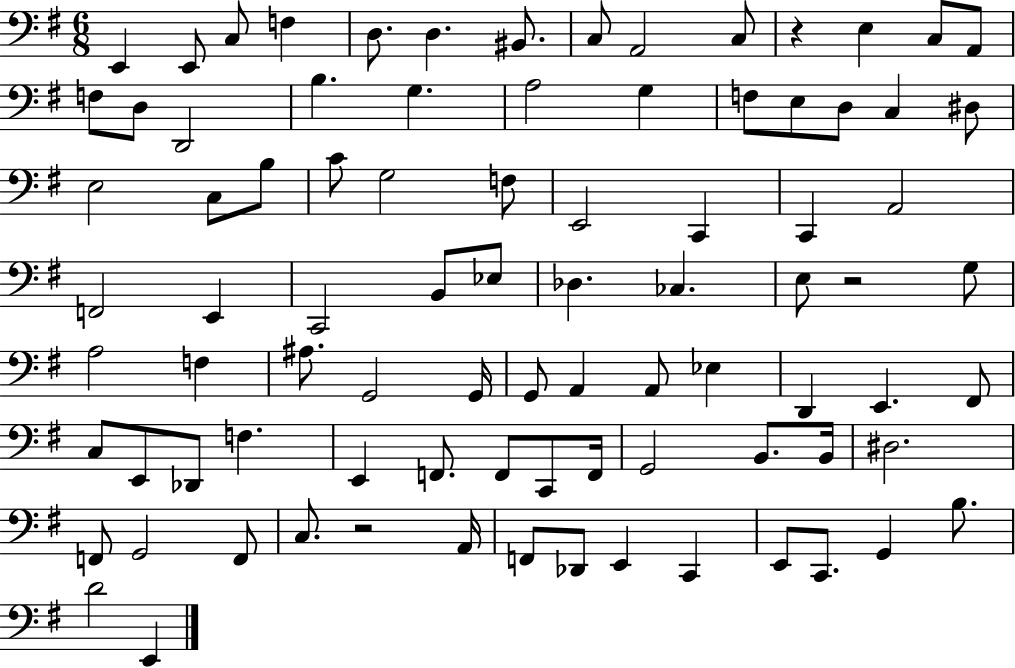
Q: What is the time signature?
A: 6/8